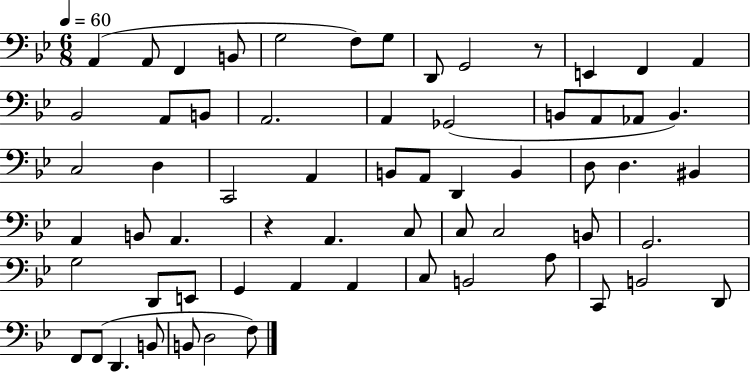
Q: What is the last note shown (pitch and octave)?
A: F3